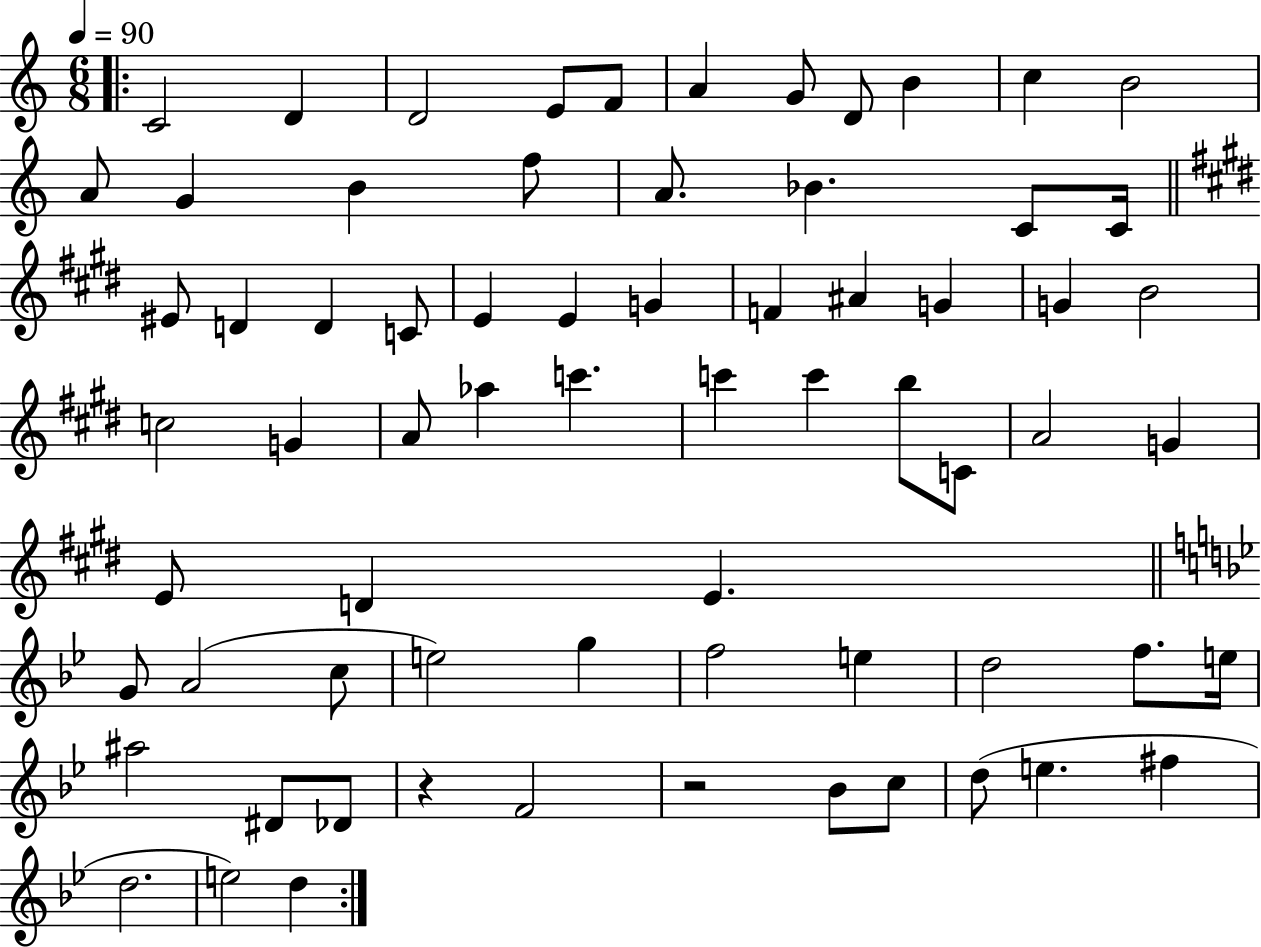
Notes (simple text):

C4/h D4/q D4/h E4/e F4/e A4/q G4/e D4/e B4/q C5/q B4/h A4/e G4/q B4/q F5/e A4/e. Bb4/q. C4/e C4/s E#4/e D4/q D4/q C4/e E4/q E4/q G4/q F4/q A#4/q G4/q G4/q B4/h C5/h G4/q A4/e Ab5/q C6/q. C6/q C6/q B5/e C4/e A4/h G4/q E4/e D4/q E4/q. G4/e A4/h C5/e E5/h G5/q F5/h E5/q D5/h F5/e. E5/s A#5/h D#4/e Db4/e R/q F4/h R/h Bb4/e C5/e D5/e E5/q. F#5/q D5/h. E5/h D5/q